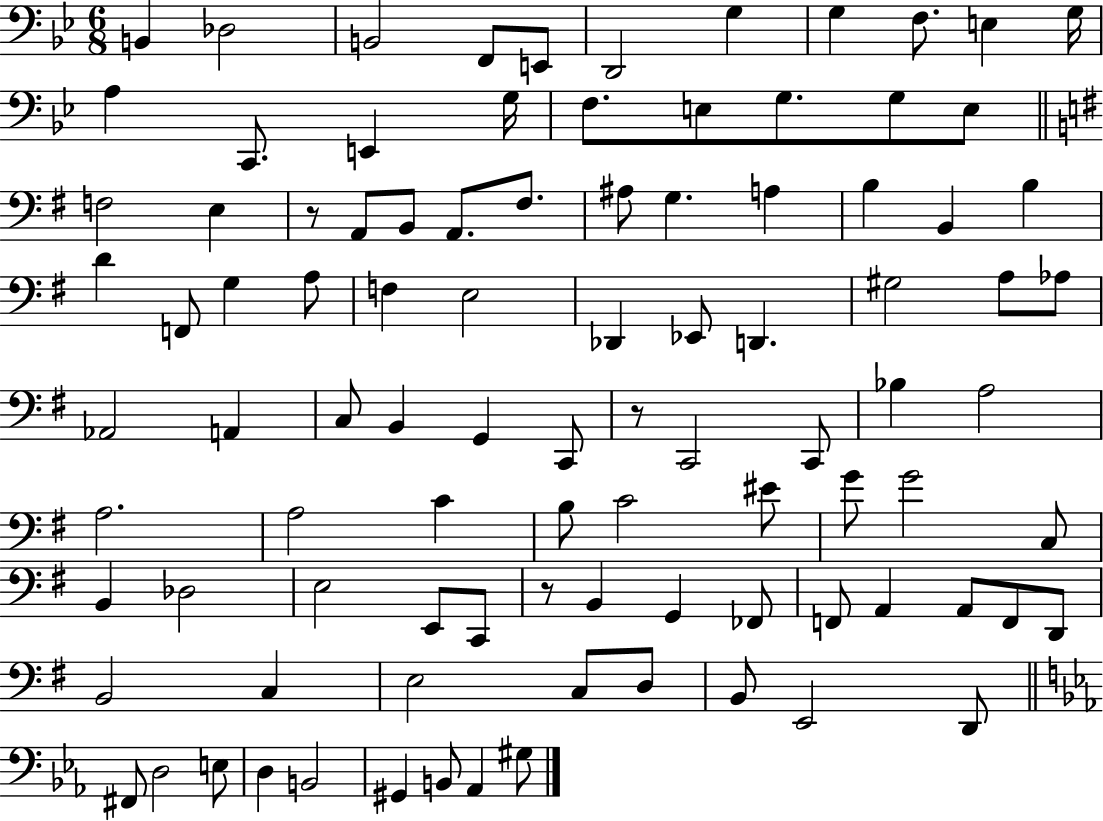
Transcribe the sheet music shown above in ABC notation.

X:1
T:
M:6/8
L:1/8
K:Bb clef=bass
=B,,2 _D,4 | =B,,4 F,, =E,, | D,,4 G,2 | G,2 F,3/2 =E,2 G,/2 |
A,2 C,,3/2 =E,,2 G,/2 | F,3/2 =E, G,3/2 G, =E, ||
K:G clef=bass
=F,4 E,2 | z A,, B,, A,,3/2 F,3/2 | ^A, G,3 =A,2 | B,2 B,,2 B,2 |
D2 =F,, G,2 A, | =F,2 E,4 | _D,,2 _E,, =D,,3 | ^G,4 A, _A, |
_A,,4 =A,,2 | C, B,,2 G,,2 C,, | z C,,4 C,, | _B,2 A,4 |
A,6 | A,4 C2 | B, C4 ^E | G G4 C, |
B,,2 _D,4 | E,4 E,, C,, | z B,,2 G,,2 _F,, | =F,, A,,2 A,, =F,, D,, |
B,,4 C,2 | E,4 C, D, | B,, E,,4 D,, ||
K:Eb clef=bass
^F,, D,4 =E, | D,2 =B,,4 | ^G,,2 =B,, A,,2 ^G, |]